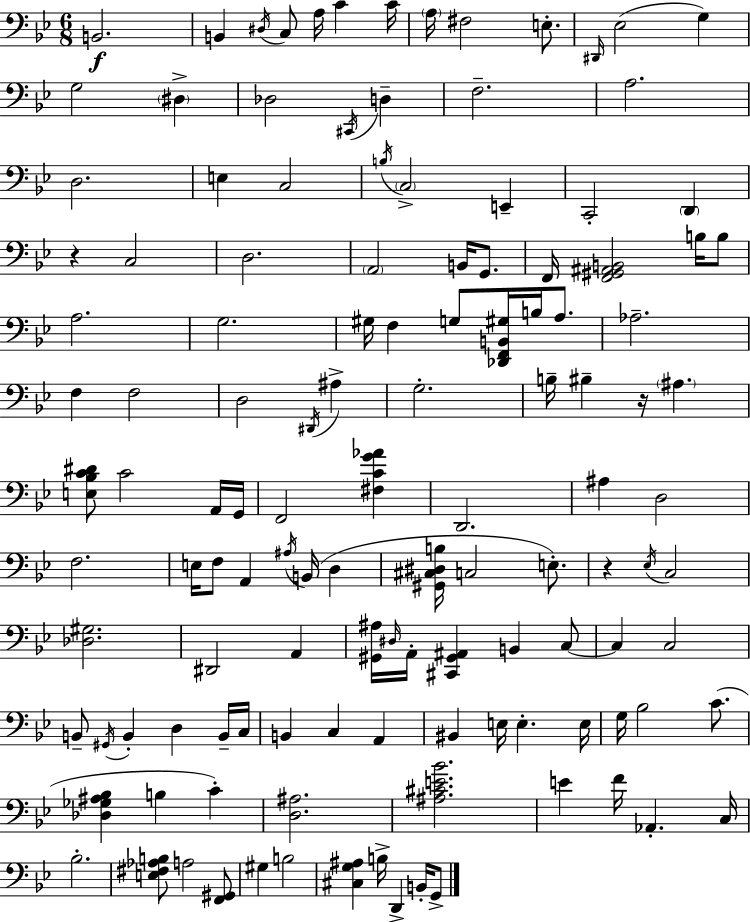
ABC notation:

X:1
T:
M:6/8
L:1/8
K:Bb clef=bass
!f!=B,,6 | =B,,2 {/^D,/2} C, A,/2 C2 C/2 | A,/2 ^F,4 .=E,3/2 | {^D,,/2} (E,4 G,2) |
G,4 !accent!^D,2 | _D,4 {/^C,,/2} !tenuto!=D,2 | !tenuto!F,6 | A,6 |
D,6 | =E,2 C,4 | {/=B,/2} !accent!C,4 !tenuto!=E,,2 | .C,,4 D,,2 |
z2 C,4 | D,6 | A,,4 =B,,/2 G,,3/2 | F,,/2 [F,,^G,,^A,,=B,,]4 =B,/2 =B, |
A,6 | G,6 | ^G,/2 F,2 =G, [_D,,F,,=B,,^G,]/2 =B,/2 A,3/2 | !tenuto!_A,6 |
F,2 F,4 | D,4 {/^D,,/2} !accent!^A,2 | .G,6 | !tenuto!=B,/2 !tenuto!^B,2 z/2 ^A,3 |
[=E,B,C^D] C4 A,,/2 G,,/2 | F,,4 [^F,CG_A]2 | D,,6 | ^A,2 D,4 |
F,6 | =E,/2 F, A,,2 {/^A,/2} (=B,,/2 D,2 | [^G,,^C,^D,=B,]/2 =C,4 .=E,3/2) | z2 {/E,/2} C,4 |
[_D,^G,]6 | ^D,,4 A,,2 | [^G,,^A,]/2 {^D,/2} .=A,,/2 [^C,,^G,,^A,,]2 =B,,2 =C,- | C,2 C,4 |
!tenuto!=B,, {/^G,,/2} .=B,,2 D,2 !tenuto!=B,,/2 C,/2 | =B,,2 C,2 A,,2 | ^B,,2 =E,/2 .=E,3 =E,/2 | G,/2 B,4 (C3/2 |
[_D,_G,^A,B,]2 =B,2 .C2) | [D,^A,]6 | [^A,^C=EB]6 | =E2 F/2 ._A,,3 C,/2 |
.B,6 | [=E,^F,_A,=B,] =A,4 [=F,,^G,,] | ^G,2 =B,4 | [^C,G,^A,]2 !accent!=B,/2 !accent!D,,2 .=B,,/2 !accent!G,, |]